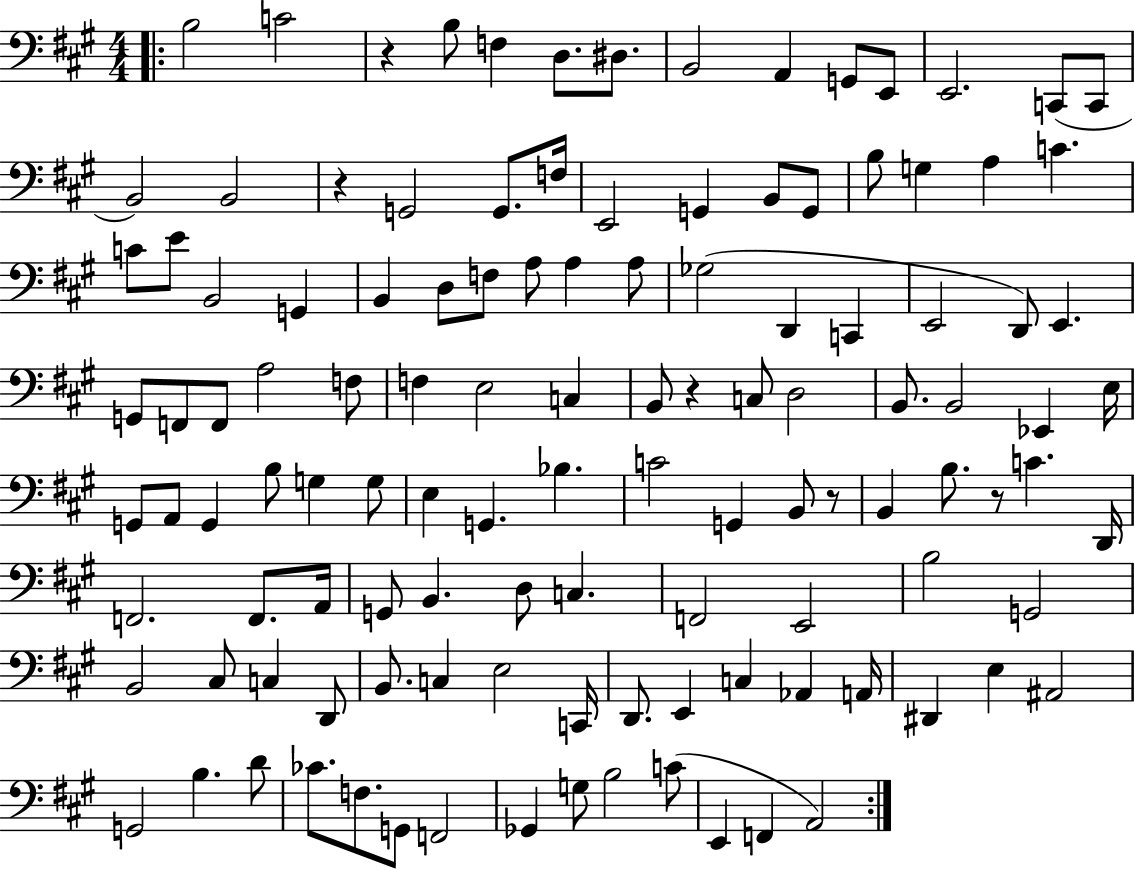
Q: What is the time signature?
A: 4/4